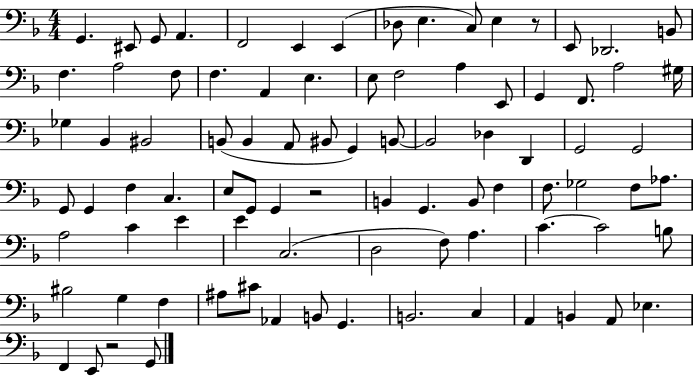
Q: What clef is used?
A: bass